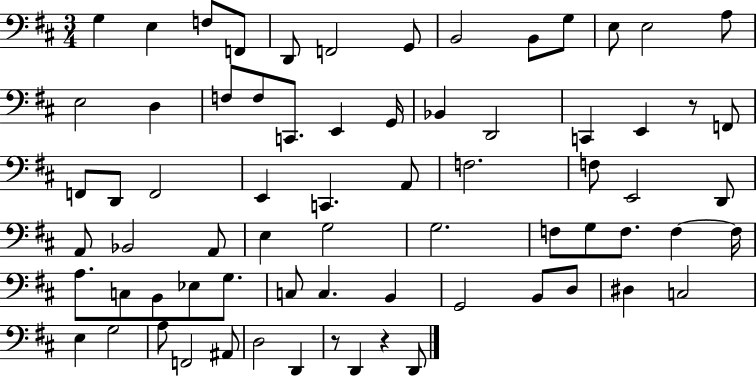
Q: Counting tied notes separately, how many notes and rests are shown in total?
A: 71